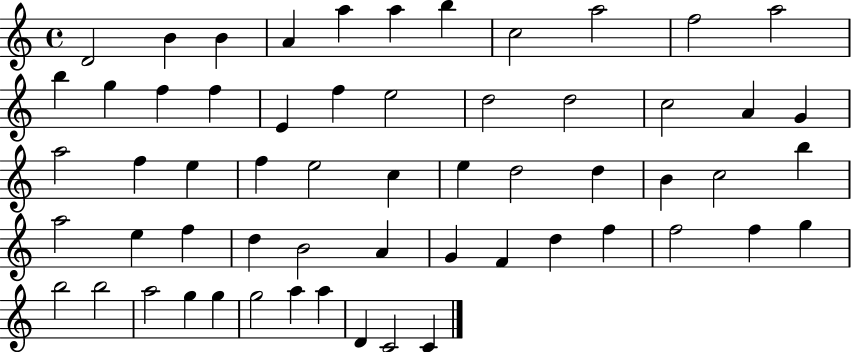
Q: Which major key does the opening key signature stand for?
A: C major